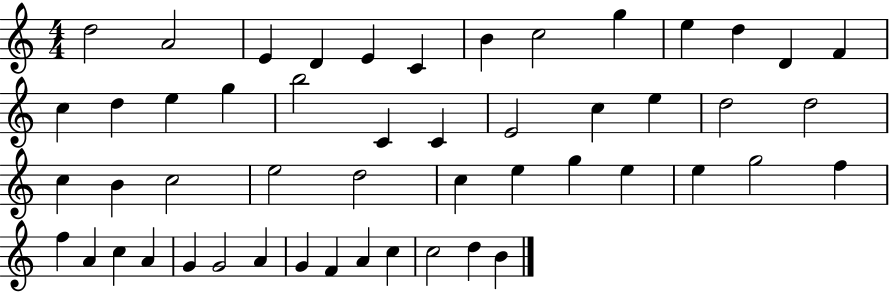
{
  \clef treble
  \numericTimeSignature
  \time 4/4
  \key c \major
  d''2 a'2 | e'4 d'4 e'4 c'4 | b'4 c''2 g''4 | e''4 d''4 d'4 f'4 | \break c''4 d''4 e''4 g''4 | b''2 c'4 c'4 | e'2 c''4 e''4 | d''2 d''2 | \break c''4 b'4 c''2 | e''2 d''2 | c''4 e''4 g''4 e''4 | e''4 g''2 f''4 | \break f''4 a'4 c''4 a'4 | g'4 g'2 a'4 | g'4 f'4 a'4 c''4 | c''2 d''4 b'4 | \break \bar "|."
}